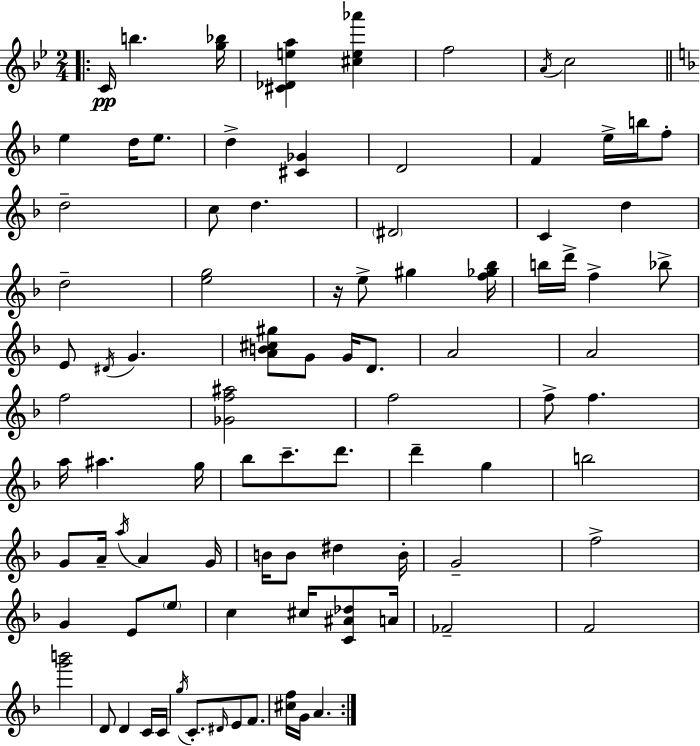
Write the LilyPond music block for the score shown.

{
  \clef treble
  \numericTimeSignature
  \time 2/4
  \key bes \major
  \repeat volta 2 { \bar ".|:" c'16\pp b''4. <g'' bes''>16 | <cis' des' e'' a''>4 <cis'' e'' aes'''>4 | f''2 | \acciaccatura { a'16 } c''2 | \break \bar "||" \break \key f \major e''4 d''16 e''8. | d''4-> <cis' ges'>4 | d'2 | f'4 e''16-> b''16 f''8-. | \break d''2-- | c''8 d''4. | \parenthesize dis'2 | c'4 d''4 | \break d''2-- | <e'' g''>2 | r16 e''8-> gis''4 <f'' ges'' bes''>16 | b''16 d'''16-> f''4-> bes''8-> | \break e'8 \acciaccatura { dis'16 } g'4. | <a' b' cis'' gis''>8 g'8 g'16 d'8. | a'2 | a'2 | \break f''2 | <ges' f'' ais''>2 | f''2 | f''8-> f''4. | \break a''16 ais''4. g''16 | bes''8 c'''8.-- d'''8. | d'''4-- g''4 | b''2 | \break g'8 a'16-- \acciaccatura { a''16 } a'4 g'16 | b'16 b'8 dis''4 b'16-. | g'2-- | f''2-> | \break g'4 e'8 \parenthesize e''8 | c''4 cis''16 <c' ais' des''>8 a'16 | fes'2-- | f'2 | \break <g''' b'''>2 | d'8 d'4 c'16 c'16 | \acciaccatura { g''16 } c'8.-. \grace { dis'16 } e'8 f'8. | <cis'' f''>16 g'16 a'4. | \break }
}